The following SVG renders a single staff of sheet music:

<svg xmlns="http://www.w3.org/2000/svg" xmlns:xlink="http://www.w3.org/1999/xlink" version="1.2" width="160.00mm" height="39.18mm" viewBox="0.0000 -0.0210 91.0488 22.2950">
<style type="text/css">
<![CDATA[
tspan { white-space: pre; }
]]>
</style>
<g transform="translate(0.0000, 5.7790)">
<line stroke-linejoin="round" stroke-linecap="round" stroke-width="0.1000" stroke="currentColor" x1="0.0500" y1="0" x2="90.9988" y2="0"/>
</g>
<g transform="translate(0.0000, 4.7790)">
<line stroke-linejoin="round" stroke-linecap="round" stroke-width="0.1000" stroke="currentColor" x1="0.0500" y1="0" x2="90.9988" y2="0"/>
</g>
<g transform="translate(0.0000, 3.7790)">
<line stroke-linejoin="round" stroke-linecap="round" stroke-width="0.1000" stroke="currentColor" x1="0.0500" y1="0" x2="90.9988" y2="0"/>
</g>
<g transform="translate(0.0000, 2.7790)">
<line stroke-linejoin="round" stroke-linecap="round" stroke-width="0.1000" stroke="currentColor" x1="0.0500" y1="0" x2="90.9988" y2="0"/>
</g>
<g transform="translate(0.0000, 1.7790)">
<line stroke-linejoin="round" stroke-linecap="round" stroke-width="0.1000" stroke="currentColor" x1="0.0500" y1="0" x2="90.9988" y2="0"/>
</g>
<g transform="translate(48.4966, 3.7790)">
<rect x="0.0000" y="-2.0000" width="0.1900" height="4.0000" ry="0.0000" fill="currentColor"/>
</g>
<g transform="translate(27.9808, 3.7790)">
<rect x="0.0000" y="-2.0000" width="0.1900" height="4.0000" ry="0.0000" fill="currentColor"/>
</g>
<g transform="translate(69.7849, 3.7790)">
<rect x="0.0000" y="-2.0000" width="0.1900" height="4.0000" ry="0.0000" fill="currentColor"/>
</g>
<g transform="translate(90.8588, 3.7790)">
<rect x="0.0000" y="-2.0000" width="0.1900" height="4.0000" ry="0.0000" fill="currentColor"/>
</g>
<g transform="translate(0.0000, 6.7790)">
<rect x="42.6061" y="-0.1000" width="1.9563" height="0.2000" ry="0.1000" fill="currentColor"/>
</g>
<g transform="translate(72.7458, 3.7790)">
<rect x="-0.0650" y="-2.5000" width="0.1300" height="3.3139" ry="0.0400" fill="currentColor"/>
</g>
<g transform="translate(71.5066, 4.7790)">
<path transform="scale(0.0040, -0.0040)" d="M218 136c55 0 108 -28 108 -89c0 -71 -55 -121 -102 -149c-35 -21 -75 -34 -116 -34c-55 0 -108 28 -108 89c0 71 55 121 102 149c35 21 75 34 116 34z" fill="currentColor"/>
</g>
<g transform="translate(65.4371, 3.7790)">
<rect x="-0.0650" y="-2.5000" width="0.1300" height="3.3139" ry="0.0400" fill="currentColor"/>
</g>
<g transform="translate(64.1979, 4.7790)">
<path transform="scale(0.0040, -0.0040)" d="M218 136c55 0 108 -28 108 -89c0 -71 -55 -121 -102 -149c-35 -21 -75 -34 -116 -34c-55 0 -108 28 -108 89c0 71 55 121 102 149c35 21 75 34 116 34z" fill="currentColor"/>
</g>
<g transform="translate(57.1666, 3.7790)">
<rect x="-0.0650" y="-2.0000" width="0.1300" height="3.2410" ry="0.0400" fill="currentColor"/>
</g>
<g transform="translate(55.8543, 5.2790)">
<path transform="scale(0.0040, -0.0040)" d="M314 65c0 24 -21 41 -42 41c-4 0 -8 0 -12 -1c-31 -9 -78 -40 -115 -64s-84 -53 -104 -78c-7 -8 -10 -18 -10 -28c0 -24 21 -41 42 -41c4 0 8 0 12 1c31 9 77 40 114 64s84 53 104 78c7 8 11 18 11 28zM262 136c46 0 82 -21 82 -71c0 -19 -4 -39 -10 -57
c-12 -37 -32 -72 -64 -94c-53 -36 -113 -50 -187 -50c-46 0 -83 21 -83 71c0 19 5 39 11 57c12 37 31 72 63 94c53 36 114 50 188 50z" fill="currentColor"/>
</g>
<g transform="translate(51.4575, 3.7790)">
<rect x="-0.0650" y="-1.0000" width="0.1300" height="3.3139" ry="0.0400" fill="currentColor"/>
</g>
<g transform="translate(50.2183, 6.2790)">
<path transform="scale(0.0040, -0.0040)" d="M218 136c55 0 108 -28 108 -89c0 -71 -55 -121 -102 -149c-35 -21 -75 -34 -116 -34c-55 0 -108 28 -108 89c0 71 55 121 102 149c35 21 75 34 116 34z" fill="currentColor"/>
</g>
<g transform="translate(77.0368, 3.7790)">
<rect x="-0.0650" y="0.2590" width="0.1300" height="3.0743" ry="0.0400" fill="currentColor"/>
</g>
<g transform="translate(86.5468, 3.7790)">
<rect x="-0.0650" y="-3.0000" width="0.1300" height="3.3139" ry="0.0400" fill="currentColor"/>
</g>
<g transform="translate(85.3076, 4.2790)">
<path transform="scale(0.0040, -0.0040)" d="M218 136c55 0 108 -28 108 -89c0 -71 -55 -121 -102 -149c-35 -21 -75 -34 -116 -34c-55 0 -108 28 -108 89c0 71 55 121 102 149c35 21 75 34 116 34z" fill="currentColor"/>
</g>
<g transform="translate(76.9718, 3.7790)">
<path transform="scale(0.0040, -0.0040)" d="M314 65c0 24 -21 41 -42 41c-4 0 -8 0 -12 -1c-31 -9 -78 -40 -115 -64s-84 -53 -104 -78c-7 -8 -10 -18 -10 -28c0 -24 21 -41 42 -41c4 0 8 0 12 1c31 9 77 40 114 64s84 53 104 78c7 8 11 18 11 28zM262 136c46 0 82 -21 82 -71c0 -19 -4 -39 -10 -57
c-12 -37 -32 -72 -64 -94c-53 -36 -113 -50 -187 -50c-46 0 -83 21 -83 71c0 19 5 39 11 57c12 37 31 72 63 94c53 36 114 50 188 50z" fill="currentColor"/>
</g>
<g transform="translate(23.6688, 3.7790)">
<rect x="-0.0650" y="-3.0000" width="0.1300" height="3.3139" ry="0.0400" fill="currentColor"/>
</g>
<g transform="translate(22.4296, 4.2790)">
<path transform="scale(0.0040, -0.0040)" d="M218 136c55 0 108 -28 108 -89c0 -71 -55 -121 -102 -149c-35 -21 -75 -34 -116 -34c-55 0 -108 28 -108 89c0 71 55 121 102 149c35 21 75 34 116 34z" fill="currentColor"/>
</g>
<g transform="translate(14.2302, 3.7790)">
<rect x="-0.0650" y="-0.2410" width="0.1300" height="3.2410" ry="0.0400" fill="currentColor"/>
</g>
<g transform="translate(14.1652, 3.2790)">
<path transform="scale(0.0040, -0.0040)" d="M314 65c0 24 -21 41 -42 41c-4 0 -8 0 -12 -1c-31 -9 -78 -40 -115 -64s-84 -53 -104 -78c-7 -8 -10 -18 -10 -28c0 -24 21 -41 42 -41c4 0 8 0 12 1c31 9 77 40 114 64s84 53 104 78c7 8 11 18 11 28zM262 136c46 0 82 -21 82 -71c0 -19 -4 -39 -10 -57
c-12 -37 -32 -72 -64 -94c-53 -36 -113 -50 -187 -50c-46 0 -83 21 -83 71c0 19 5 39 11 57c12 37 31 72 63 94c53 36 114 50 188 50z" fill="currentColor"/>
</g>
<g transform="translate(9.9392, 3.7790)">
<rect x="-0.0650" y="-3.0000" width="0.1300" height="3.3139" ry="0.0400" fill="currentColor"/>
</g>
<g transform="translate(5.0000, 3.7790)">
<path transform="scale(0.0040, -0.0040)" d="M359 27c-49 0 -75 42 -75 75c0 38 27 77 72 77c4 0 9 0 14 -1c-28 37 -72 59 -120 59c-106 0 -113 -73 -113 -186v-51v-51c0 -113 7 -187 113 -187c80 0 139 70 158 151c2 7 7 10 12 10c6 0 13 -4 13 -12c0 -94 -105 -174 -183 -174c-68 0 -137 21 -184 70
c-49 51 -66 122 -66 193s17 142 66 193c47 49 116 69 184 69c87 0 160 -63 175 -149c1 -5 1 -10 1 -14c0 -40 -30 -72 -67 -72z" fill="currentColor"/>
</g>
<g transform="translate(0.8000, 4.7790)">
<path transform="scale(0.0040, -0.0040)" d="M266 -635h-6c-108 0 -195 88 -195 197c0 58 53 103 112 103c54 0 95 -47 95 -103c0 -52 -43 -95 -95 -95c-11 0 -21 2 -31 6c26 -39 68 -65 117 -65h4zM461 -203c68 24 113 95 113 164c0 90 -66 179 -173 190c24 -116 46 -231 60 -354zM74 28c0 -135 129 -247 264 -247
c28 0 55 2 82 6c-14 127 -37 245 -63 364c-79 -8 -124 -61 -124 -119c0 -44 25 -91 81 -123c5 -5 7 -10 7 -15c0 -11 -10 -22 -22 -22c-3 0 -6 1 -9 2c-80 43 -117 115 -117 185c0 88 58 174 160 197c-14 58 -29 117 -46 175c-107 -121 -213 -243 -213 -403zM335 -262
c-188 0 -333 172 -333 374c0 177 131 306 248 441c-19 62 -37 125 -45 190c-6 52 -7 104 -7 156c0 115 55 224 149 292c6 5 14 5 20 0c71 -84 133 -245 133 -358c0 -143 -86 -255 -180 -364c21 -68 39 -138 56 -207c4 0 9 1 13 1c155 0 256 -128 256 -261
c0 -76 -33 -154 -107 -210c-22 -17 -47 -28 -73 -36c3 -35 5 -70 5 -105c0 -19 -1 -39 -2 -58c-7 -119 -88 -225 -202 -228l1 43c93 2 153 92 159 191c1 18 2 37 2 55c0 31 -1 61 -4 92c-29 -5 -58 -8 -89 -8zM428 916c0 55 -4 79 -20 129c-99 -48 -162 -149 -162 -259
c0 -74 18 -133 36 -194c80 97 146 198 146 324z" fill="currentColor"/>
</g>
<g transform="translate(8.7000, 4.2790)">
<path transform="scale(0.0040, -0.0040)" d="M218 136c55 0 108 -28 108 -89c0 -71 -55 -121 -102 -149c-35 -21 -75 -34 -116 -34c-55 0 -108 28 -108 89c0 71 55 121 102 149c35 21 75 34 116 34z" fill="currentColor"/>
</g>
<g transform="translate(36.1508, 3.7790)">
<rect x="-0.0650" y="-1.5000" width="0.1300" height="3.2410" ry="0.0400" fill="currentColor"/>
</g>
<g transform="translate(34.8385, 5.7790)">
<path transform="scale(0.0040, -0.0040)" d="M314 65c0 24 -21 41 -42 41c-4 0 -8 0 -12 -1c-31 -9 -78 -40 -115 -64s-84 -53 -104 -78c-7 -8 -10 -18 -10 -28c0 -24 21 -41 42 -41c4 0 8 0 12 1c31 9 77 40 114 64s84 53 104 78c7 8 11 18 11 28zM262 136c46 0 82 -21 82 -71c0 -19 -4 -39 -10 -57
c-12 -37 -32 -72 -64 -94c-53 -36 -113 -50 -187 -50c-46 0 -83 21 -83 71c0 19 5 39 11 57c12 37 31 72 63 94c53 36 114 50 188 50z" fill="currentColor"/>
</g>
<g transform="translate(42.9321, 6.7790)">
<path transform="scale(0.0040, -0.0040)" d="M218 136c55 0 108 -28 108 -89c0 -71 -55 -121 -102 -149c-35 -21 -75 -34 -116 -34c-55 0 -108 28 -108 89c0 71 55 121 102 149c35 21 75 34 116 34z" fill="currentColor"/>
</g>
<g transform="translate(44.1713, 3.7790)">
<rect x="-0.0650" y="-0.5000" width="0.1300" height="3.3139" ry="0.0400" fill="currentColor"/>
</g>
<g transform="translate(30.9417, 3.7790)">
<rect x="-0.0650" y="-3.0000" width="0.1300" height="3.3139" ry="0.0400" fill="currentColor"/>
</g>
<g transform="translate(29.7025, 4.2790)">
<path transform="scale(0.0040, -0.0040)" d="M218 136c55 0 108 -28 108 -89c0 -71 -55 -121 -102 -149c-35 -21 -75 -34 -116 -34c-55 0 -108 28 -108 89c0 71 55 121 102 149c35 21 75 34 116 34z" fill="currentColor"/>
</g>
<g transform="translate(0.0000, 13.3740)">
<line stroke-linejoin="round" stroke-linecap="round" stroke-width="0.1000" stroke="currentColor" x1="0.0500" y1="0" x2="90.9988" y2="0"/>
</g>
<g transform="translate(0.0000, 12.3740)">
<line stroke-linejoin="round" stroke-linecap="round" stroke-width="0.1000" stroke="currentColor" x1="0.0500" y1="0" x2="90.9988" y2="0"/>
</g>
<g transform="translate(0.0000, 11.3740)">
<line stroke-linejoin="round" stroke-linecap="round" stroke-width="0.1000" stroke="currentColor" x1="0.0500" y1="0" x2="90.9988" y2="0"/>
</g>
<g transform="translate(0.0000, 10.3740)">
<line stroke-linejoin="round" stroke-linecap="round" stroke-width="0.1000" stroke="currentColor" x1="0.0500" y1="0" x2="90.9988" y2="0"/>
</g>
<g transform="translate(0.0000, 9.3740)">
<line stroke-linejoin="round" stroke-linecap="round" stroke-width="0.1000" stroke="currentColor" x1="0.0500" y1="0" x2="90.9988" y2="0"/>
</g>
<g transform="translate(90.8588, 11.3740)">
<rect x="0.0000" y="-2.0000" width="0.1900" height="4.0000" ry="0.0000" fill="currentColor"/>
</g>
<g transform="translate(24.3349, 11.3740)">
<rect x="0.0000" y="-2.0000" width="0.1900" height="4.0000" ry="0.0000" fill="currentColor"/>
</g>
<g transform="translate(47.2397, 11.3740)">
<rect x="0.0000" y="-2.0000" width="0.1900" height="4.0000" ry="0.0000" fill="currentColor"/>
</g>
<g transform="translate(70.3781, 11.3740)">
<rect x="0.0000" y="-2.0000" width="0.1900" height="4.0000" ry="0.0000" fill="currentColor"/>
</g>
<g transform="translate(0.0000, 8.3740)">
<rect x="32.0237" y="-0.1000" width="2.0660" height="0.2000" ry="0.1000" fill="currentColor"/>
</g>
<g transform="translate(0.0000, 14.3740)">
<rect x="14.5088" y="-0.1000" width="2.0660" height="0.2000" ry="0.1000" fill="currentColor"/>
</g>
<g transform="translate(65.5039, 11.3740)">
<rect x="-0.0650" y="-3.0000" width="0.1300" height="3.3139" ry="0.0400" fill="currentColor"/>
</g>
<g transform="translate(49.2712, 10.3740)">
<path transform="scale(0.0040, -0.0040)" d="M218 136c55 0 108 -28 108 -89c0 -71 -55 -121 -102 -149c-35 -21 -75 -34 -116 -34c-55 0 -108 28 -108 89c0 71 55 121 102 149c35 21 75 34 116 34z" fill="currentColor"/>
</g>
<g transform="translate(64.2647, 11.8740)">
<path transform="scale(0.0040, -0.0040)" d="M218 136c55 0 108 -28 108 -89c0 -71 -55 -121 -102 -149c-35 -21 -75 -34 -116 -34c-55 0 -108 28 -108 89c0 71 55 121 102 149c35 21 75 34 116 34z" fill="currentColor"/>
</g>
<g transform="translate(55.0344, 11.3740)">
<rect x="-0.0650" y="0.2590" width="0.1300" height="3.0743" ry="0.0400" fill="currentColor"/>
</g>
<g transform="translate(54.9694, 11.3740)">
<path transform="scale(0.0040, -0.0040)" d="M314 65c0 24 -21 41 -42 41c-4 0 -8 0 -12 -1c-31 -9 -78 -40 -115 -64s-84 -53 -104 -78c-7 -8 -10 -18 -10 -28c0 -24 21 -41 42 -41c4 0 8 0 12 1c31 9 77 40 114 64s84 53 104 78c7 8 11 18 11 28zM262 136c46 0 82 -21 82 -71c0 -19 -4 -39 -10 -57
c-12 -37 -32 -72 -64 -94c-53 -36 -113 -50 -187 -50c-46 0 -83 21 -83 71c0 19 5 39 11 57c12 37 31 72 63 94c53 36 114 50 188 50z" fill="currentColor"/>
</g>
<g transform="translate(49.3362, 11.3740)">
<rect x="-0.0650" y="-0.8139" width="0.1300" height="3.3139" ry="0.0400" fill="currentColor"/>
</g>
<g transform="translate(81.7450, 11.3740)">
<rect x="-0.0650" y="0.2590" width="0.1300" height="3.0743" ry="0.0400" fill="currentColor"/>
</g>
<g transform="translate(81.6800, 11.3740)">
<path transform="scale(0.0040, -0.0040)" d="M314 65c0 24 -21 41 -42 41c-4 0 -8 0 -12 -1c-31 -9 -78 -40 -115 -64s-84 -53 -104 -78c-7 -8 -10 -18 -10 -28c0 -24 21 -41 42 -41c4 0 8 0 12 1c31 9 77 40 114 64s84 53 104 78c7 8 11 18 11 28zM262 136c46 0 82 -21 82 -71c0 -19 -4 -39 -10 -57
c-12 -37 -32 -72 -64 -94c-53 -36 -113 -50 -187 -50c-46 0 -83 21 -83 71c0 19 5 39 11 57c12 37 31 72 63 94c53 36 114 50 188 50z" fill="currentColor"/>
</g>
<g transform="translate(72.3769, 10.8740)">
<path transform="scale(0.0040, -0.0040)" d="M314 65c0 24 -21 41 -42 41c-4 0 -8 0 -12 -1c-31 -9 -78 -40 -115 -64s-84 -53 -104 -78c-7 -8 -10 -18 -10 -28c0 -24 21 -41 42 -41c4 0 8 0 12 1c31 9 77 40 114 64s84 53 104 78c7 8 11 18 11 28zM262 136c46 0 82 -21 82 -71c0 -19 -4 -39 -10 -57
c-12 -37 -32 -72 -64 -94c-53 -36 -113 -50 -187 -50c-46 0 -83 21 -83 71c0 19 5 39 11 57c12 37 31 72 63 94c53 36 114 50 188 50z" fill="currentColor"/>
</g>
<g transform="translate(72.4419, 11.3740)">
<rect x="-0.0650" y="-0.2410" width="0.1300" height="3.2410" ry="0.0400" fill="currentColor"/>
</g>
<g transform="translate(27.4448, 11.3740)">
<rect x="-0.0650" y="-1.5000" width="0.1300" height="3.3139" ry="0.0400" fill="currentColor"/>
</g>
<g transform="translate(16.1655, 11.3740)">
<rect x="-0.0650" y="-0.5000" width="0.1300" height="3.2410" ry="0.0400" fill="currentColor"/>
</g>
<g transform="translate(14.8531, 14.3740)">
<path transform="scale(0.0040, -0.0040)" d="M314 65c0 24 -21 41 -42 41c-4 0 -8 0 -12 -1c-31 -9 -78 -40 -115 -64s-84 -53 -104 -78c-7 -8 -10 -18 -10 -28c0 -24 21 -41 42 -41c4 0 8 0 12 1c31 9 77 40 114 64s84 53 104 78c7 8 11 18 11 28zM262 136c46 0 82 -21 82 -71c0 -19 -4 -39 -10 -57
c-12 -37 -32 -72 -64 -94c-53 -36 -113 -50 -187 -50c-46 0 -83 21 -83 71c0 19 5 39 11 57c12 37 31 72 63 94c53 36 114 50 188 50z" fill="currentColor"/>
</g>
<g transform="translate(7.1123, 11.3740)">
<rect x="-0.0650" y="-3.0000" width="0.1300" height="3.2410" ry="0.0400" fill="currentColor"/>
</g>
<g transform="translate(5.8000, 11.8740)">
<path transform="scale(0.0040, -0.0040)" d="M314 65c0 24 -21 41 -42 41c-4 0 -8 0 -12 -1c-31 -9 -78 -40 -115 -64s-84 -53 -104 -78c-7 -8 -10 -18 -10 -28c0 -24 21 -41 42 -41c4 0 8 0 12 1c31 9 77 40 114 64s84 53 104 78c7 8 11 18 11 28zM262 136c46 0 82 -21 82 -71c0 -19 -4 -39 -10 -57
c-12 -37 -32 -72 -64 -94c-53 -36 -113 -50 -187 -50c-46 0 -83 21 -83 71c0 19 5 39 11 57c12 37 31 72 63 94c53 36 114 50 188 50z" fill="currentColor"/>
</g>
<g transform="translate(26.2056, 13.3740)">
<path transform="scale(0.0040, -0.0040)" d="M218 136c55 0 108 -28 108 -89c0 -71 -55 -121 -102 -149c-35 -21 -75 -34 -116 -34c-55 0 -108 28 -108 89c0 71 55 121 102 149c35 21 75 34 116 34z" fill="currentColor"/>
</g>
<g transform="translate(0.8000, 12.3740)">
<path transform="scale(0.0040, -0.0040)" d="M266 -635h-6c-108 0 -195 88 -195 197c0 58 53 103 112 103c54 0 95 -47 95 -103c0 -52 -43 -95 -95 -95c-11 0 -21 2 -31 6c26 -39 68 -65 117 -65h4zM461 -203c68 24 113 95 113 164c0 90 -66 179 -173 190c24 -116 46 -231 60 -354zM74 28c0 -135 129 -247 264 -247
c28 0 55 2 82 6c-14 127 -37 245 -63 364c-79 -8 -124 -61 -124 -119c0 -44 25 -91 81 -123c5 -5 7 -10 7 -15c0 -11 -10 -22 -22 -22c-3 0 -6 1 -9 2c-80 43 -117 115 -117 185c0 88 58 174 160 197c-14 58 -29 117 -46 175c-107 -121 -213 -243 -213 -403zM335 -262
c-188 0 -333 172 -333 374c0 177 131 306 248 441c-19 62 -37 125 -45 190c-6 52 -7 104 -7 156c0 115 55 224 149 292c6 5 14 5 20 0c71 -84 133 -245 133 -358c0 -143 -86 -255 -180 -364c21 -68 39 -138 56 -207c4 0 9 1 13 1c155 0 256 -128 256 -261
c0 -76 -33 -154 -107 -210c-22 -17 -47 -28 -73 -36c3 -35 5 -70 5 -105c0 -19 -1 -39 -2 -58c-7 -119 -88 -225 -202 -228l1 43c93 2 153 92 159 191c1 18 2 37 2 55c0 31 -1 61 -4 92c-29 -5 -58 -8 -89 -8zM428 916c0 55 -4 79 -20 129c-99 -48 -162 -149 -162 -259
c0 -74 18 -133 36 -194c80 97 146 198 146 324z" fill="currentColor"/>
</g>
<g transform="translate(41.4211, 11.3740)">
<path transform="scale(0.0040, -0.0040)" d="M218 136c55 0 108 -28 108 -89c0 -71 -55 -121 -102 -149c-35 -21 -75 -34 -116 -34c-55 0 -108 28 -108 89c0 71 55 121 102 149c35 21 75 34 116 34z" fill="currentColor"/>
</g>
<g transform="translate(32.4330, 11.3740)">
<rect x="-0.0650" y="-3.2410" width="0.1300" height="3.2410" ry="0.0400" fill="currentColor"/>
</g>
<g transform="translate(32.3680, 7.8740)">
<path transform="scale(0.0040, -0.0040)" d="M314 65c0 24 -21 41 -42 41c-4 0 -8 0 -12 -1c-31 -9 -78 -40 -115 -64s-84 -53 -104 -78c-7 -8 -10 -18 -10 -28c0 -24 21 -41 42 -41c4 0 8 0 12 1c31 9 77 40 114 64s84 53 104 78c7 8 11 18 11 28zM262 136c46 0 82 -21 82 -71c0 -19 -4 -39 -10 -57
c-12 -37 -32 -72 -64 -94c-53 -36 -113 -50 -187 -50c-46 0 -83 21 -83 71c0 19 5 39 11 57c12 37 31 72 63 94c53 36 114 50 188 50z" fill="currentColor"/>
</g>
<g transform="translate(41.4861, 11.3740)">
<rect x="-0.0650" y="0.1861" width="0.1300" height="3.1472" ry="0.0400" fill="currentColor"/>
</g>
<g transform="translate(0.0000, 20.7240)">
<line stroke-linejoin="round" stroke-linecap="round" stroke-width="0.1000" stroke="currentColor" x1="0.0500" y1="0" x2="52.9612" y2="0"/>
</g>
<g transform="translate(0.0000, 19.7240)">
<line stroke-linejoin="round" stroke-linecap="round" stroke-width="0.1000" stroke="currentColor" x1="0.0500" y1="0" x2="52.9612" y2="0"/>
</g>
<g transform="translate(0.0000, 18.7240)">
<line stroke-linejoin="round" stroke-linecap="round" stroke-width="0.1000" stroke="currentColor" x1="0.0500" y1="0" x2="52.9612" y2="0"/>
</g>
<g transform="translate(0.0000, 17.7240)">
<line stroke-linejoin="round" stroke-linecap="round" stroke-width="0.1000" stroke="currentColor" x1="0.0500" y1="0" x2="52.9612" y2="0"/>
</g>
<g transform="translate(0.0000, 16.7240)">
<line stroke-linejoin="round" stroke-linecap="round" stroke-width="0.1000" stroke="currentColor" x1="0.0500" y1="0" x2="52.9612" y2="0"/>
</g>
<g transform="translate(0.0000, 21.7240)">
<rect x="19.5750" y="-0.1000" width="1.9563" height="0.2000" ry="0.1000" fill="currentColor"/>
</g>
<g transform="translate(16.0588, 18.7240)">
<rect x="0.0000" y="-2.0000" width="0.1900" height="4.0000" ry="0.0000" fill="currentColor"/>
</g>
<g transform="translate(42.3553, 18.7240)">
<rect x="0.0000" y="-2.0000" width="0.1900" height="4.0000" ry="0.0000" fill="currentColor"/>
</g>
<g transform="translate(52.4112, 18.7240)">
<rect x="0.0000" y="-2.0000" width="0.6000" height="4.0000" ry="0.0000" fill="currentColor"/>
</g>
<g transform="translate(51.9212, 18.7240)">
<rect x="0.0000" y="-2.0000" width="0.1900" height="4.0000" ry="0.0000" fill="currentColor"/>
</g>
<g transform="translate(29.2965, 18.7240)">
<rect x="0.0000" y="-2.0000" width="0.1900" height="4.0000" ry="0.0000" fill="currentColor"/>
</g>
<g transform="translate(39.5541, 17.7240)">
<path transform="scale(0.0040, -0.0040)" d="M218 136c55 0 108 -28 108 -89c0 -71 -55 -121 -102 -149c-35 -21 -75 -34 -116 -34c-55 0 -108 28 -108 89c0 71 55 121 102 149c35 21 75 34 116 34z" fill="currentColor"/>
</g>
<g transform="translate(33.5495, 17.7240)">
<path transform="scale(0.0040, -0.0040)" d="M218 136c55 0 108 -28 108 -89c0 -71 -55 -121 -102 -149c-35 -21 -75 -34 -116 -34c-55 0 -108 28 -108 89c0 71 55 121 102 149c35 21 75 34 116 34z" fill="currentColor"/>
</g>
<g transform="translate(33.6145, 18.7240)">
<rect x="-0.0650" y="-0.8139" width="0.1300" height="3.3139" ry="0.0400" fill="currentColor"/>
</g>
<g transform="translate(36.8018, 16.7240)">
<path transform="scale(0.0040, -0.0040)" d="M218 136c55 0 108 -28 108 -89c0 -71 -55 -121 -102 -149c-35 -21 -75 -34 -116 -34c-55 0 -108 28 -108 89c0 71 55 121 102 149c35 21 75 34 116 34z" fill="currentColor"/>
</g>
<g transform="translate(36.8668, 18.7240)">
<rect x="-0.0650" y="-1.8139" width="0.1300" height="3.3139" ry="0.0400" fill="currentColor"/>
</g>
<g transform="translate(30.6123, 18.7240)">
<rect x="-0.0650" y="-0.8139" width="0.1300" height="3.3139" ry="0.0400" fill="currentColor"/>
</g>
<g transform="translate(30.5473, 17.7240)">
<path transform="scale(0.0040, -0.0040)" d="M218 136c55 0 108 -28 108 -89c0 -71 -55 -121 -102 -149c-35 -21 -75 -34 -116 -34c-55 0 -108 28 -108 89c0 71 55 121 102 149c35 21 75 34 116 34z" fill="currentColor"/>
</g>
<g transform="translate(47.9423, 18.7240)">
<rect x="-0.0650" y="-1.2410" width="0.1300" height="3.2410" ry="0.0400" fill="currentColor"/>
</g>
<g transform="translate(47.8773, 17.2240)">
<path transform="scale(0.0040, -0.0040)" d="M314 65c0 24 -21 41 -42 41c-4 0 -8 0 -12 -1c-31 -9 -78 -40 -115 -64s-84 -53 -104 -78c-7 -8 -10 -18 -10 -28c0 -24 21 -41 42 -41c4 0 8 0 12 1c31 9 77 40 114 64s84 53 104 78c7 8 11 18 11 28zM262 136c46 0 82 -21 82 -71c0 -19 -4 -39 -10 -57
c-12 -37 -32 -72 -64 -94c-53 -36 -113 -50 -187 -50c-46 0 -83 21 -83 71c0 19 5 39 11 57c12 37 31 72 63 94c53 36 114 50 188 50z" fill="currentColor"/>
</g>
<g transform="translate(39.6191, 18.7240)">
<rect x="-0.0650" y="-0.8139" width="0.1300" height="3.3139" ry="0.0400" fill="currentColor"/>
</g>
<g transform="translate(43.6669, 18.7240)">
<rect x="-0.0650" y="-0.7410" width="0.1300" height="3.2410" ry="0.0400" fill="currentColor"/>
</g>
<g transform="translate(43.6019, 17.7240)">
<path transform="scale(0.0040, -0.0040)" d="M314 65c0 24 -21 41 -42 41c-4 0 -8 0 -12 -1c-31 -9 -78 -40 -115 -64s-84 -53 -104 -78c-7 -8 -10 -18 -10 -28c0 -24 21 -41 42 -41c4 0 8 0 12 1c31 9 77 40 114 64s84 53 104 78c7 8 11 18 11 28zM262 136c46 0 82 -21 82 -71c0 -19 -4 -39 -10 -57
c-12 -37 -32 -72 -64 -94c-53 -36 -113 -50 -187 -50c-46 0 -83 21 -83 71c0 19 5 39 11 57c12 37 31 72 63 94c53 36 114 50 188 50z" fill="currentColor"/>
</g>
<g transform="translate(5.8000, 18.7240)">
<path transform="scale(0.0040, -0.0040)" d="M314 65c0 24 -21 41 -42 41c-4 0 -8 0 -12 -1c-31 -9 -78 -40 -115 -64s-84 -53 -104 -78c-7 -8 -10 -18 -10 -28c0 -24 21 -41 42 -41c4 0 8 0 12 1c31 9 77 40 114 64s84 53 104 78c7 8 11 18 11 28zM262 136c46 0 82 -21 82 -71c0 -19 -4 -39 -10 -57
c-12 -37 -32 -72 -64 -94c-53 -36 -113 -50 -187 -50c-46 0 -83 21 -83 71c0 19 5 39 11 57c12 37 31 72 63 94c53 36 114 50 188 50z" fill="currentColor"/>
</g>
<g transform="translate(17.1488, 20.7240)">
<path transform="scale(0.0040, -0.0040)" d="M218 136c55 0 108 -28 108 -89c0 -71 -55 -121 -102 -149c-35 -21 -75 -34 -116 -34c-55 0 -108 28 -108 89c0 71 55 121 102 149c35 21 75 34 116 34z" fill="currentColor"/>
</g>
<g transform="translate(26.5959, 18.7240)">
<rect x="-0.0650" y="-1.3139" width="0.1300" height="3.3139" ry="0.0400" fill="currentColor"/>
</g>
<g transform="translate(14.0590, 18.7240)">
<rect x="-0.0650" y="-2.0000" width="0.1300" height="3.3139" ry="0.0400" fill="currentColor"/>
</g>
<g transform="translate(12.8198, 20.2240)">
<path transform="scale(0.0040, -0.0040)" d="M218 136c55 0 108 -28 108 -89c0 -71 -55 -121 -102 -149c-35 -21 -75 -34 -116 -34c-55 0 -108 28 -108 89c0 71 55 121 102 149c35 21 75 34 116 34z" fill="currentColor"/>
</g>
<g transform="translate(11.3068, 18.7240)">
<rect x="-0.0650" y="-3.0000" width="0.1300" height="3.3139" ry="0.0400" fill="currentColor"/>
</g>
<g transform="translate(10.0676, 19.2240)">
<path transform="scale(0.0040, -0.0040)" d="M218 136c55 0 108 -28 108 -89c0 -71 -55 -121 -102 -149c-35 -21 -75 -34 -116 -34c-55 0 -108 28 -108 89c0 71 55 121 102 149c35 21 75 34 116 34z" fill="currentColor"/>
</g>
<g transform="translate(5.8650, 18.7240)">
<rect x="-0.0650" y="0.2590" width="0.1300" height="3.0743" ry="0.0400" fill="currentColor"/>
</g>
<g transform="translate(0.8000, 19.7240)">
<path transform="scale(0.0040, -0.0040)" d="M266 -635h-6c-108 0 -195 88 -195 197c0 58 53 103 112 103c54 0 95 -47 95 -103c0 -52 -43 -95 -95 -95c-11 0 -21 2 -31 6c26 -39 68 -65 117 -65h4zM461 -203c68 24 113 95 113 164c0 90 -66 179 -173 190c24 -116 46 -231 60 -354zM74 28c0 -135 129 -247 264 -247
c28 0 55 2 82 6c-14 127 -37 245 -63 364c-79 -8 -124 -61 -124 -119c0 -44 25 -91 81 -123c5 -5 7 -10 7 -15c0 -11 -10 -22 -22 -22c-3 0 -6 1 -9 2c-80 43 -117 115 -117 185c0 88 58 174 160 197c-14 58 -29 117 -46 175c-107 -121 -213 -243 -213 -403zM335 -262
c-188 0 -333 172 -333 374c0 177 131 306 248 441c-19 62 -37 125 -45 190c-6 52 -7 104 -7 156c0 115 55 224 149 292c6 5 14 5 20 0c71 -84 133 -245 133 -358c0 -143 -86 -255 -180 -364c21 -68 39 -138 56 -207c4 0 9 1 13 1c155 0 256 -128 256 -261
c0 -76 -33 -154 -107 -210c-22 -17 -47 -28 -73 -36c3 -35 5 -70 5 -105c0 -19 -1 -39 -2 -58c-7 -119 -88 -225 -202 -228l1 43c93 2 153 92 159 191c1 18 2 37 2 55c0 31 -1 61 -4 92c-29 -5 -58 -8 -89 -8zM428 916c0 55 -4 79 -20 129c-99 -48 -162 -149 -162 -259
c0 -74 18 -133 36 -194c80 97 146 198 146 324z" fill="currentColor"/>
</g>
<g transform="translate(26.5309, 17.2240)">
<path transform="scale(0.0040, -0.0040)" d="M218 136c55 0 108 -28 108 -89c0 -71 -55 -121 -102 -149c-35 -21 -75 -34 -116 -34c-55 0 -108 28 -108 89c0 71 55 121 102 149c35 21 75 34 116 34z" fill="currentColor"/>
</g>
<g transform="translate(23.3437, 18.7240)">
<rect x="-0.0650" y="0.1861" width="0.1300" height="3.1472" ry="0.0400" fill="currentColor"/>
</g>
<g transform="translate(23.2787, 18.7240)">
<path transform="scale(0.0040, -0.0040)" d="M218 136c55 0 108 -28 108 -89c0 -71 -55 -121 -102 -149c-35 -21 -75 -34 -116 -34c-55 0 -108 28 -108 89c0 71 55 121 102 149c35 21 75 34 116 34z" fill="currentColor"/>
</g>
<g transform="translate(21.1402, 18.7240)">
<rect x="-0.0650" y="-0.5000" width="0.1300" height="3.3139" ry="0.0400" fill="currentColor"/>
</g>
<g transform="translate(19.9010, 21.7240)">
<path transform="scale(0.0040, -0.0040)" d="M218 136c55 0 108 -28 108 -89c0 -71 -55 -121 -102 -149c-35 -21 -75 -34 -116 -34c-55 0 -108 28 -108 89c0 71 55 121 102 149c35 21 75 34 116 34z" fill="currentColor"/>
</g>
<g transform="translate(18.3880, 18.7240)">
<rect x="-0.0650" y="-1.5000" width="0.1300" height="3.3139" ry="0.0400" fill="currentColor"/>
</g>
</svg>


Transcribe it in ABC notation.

X:1
T:
M:C
L:1/8
K:C
A2 c4 A2 | A2 E4 C2 | D2 F4 G2 | G2 B4 A2 |
A4 C4 | E2 b4 B2 | d2 B4 A2 | c4 B4 |
B4 A2 F2 | E2 C2 B2 e2 | d2 d2 f2 d2 | d4 e4 |]